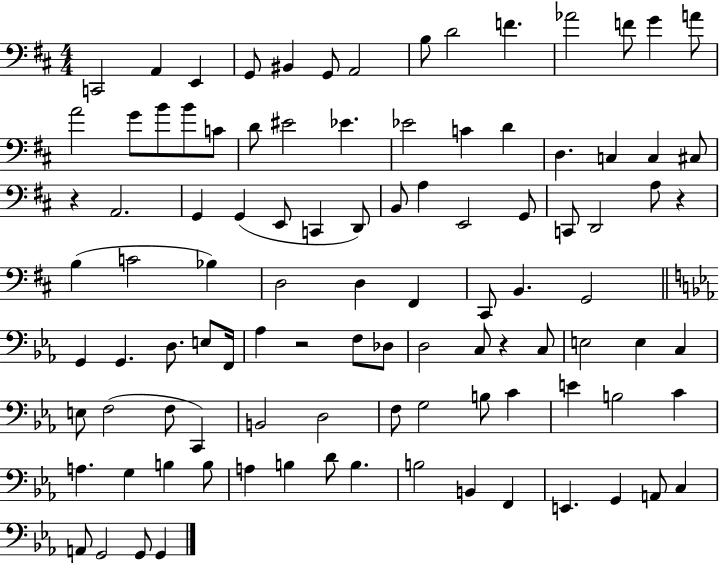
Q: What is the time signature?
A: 4/4